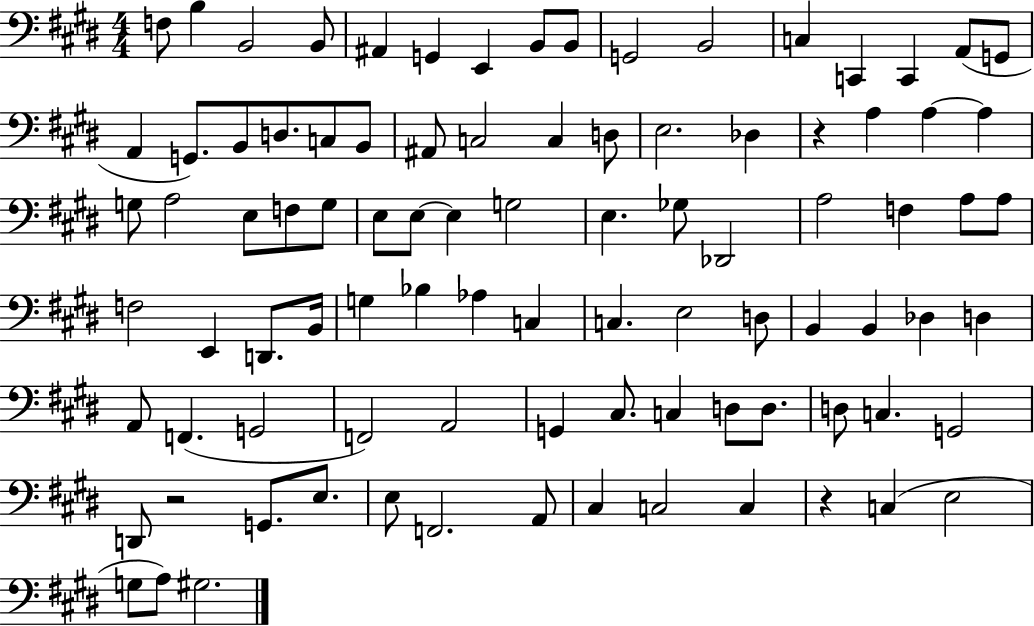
X:1
T:
M:4/4
L:1/8
K:E clef=bass
=F, B,2 B,,4 B,, | ^A,,2 =G,,2 E,,2 B,, B,, | =G,,4 B,,4 | =C,2 =C,,2 =C,,2 (A,, =G,, |
A,,2 =G,,3/2) B,, =D,3/2 =C, B,, | ^A,, =C,4 =C,2 =D, | E,6 _D,2 | z2 A,2 A,2- A,2 |
=G, A,4 E, =F, =G, | E, E,- E,2 =G,4 | E,3 _G, _D,,4 | A,4 =F,2 A, A, |
=F,4 E,,2 =D,,3/2 B,,/2 | =G,2 _B,2 _A,2 =C,2 | =C,3 E,4 =D, | B,,2 B,,2 _D,2 =D,2 |
A,, (=F,,3 =G,,4 | =F,,4) A,,4 | =G,,2 C,3/2 =C,2 =D, =D,3/2 | =D, =C,3 =G,,4 |
=D,, z4 =G,,3/2 E,3/2 | E, =F,,6 A,, | C,2 =C,4 =C,2 | z2 (=C,2 E,4 |
=G, A,) ^G,6 |]